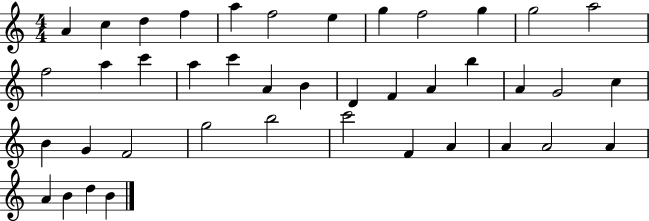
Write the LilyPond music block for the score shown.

{
  \clef treble
  \numericTimeSignature
  \time 4/4
  \key c \major
  a'4 c''4 d''4 f''4 | a''4 f''2 e''4 | g''4 f''2 g''4 | g''2 a''2 | \break f''2 a''4 c'''4 | a''4 c'''4 a'4 b'4 | d'4 f'4 a'4 b''4 | a'4 g'2 c''4 | \break b'4 g'4 f'2 | g''2 b''2 | c'''2 f'4 a'4 | a'4 a'2 a'4 | \break a'4 b'4 d''4 b'4 | \bar "|."
}